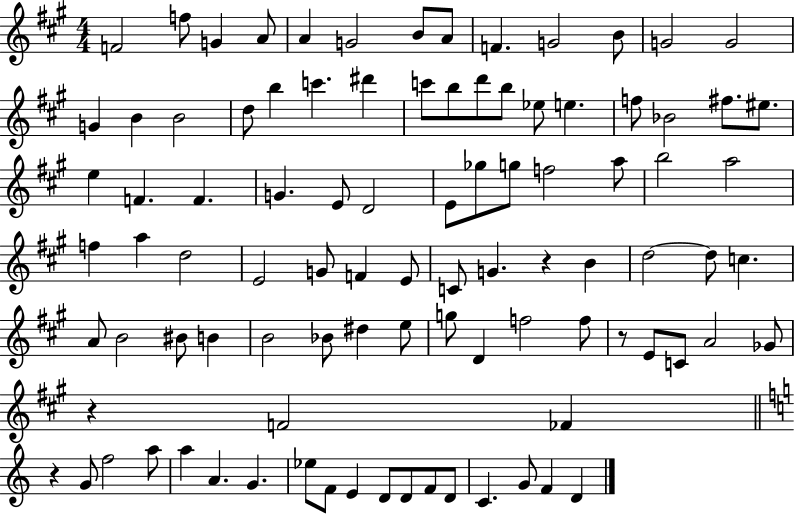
X:1
T:
M:4/4
L:1/8
K:A
=F4 =f =G2 A | A2 =G4 B A | =F3 =G4 B | =G4 =G4 |
=G2 B2 B4 | d b2 =c'3 ^d'2 | =c' b d' b _e =e3 | =f _B4 ^f3/2 ^e3/2 |
e2 =F3 =F3 | =G3 E D4 | E _g =g =f4 a | b4 a4 |
=f2 a2 d4 | E4 =G =F2 E | =C =G3 z2 B2 | d4- d =c3 |
A B4 ^B =B2 | B4 _B ^d2 e | =g D2 =f4 =f | z E =C A4 _G |
z2 =F4 _F2 ||
K:C
z2 G f4 a | a2 A3 G3 | _e F =E2 D D F D | C3 G F2 D2 |]